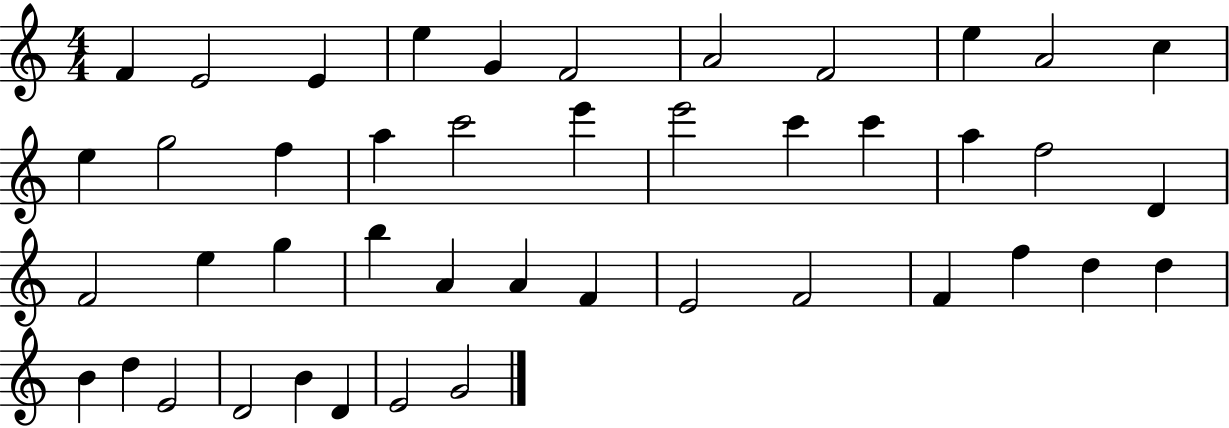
F4/q E4/h E4/q E5/q G4/q F4/h A4/h F4/h E5/q A4/h C5/q E5/q G5/h F5/q A5/q C6/h E6/q E6/h C6/q C6/q A5/q F5/h D4/q F4/h E5/q G5/q B5/q A4/q A4/q F4/q E4/h F4/h F4/q F5/q D5/q D5/q B4/q D5/q E4/h D4/h B4/q D4/q E4/h G4/h